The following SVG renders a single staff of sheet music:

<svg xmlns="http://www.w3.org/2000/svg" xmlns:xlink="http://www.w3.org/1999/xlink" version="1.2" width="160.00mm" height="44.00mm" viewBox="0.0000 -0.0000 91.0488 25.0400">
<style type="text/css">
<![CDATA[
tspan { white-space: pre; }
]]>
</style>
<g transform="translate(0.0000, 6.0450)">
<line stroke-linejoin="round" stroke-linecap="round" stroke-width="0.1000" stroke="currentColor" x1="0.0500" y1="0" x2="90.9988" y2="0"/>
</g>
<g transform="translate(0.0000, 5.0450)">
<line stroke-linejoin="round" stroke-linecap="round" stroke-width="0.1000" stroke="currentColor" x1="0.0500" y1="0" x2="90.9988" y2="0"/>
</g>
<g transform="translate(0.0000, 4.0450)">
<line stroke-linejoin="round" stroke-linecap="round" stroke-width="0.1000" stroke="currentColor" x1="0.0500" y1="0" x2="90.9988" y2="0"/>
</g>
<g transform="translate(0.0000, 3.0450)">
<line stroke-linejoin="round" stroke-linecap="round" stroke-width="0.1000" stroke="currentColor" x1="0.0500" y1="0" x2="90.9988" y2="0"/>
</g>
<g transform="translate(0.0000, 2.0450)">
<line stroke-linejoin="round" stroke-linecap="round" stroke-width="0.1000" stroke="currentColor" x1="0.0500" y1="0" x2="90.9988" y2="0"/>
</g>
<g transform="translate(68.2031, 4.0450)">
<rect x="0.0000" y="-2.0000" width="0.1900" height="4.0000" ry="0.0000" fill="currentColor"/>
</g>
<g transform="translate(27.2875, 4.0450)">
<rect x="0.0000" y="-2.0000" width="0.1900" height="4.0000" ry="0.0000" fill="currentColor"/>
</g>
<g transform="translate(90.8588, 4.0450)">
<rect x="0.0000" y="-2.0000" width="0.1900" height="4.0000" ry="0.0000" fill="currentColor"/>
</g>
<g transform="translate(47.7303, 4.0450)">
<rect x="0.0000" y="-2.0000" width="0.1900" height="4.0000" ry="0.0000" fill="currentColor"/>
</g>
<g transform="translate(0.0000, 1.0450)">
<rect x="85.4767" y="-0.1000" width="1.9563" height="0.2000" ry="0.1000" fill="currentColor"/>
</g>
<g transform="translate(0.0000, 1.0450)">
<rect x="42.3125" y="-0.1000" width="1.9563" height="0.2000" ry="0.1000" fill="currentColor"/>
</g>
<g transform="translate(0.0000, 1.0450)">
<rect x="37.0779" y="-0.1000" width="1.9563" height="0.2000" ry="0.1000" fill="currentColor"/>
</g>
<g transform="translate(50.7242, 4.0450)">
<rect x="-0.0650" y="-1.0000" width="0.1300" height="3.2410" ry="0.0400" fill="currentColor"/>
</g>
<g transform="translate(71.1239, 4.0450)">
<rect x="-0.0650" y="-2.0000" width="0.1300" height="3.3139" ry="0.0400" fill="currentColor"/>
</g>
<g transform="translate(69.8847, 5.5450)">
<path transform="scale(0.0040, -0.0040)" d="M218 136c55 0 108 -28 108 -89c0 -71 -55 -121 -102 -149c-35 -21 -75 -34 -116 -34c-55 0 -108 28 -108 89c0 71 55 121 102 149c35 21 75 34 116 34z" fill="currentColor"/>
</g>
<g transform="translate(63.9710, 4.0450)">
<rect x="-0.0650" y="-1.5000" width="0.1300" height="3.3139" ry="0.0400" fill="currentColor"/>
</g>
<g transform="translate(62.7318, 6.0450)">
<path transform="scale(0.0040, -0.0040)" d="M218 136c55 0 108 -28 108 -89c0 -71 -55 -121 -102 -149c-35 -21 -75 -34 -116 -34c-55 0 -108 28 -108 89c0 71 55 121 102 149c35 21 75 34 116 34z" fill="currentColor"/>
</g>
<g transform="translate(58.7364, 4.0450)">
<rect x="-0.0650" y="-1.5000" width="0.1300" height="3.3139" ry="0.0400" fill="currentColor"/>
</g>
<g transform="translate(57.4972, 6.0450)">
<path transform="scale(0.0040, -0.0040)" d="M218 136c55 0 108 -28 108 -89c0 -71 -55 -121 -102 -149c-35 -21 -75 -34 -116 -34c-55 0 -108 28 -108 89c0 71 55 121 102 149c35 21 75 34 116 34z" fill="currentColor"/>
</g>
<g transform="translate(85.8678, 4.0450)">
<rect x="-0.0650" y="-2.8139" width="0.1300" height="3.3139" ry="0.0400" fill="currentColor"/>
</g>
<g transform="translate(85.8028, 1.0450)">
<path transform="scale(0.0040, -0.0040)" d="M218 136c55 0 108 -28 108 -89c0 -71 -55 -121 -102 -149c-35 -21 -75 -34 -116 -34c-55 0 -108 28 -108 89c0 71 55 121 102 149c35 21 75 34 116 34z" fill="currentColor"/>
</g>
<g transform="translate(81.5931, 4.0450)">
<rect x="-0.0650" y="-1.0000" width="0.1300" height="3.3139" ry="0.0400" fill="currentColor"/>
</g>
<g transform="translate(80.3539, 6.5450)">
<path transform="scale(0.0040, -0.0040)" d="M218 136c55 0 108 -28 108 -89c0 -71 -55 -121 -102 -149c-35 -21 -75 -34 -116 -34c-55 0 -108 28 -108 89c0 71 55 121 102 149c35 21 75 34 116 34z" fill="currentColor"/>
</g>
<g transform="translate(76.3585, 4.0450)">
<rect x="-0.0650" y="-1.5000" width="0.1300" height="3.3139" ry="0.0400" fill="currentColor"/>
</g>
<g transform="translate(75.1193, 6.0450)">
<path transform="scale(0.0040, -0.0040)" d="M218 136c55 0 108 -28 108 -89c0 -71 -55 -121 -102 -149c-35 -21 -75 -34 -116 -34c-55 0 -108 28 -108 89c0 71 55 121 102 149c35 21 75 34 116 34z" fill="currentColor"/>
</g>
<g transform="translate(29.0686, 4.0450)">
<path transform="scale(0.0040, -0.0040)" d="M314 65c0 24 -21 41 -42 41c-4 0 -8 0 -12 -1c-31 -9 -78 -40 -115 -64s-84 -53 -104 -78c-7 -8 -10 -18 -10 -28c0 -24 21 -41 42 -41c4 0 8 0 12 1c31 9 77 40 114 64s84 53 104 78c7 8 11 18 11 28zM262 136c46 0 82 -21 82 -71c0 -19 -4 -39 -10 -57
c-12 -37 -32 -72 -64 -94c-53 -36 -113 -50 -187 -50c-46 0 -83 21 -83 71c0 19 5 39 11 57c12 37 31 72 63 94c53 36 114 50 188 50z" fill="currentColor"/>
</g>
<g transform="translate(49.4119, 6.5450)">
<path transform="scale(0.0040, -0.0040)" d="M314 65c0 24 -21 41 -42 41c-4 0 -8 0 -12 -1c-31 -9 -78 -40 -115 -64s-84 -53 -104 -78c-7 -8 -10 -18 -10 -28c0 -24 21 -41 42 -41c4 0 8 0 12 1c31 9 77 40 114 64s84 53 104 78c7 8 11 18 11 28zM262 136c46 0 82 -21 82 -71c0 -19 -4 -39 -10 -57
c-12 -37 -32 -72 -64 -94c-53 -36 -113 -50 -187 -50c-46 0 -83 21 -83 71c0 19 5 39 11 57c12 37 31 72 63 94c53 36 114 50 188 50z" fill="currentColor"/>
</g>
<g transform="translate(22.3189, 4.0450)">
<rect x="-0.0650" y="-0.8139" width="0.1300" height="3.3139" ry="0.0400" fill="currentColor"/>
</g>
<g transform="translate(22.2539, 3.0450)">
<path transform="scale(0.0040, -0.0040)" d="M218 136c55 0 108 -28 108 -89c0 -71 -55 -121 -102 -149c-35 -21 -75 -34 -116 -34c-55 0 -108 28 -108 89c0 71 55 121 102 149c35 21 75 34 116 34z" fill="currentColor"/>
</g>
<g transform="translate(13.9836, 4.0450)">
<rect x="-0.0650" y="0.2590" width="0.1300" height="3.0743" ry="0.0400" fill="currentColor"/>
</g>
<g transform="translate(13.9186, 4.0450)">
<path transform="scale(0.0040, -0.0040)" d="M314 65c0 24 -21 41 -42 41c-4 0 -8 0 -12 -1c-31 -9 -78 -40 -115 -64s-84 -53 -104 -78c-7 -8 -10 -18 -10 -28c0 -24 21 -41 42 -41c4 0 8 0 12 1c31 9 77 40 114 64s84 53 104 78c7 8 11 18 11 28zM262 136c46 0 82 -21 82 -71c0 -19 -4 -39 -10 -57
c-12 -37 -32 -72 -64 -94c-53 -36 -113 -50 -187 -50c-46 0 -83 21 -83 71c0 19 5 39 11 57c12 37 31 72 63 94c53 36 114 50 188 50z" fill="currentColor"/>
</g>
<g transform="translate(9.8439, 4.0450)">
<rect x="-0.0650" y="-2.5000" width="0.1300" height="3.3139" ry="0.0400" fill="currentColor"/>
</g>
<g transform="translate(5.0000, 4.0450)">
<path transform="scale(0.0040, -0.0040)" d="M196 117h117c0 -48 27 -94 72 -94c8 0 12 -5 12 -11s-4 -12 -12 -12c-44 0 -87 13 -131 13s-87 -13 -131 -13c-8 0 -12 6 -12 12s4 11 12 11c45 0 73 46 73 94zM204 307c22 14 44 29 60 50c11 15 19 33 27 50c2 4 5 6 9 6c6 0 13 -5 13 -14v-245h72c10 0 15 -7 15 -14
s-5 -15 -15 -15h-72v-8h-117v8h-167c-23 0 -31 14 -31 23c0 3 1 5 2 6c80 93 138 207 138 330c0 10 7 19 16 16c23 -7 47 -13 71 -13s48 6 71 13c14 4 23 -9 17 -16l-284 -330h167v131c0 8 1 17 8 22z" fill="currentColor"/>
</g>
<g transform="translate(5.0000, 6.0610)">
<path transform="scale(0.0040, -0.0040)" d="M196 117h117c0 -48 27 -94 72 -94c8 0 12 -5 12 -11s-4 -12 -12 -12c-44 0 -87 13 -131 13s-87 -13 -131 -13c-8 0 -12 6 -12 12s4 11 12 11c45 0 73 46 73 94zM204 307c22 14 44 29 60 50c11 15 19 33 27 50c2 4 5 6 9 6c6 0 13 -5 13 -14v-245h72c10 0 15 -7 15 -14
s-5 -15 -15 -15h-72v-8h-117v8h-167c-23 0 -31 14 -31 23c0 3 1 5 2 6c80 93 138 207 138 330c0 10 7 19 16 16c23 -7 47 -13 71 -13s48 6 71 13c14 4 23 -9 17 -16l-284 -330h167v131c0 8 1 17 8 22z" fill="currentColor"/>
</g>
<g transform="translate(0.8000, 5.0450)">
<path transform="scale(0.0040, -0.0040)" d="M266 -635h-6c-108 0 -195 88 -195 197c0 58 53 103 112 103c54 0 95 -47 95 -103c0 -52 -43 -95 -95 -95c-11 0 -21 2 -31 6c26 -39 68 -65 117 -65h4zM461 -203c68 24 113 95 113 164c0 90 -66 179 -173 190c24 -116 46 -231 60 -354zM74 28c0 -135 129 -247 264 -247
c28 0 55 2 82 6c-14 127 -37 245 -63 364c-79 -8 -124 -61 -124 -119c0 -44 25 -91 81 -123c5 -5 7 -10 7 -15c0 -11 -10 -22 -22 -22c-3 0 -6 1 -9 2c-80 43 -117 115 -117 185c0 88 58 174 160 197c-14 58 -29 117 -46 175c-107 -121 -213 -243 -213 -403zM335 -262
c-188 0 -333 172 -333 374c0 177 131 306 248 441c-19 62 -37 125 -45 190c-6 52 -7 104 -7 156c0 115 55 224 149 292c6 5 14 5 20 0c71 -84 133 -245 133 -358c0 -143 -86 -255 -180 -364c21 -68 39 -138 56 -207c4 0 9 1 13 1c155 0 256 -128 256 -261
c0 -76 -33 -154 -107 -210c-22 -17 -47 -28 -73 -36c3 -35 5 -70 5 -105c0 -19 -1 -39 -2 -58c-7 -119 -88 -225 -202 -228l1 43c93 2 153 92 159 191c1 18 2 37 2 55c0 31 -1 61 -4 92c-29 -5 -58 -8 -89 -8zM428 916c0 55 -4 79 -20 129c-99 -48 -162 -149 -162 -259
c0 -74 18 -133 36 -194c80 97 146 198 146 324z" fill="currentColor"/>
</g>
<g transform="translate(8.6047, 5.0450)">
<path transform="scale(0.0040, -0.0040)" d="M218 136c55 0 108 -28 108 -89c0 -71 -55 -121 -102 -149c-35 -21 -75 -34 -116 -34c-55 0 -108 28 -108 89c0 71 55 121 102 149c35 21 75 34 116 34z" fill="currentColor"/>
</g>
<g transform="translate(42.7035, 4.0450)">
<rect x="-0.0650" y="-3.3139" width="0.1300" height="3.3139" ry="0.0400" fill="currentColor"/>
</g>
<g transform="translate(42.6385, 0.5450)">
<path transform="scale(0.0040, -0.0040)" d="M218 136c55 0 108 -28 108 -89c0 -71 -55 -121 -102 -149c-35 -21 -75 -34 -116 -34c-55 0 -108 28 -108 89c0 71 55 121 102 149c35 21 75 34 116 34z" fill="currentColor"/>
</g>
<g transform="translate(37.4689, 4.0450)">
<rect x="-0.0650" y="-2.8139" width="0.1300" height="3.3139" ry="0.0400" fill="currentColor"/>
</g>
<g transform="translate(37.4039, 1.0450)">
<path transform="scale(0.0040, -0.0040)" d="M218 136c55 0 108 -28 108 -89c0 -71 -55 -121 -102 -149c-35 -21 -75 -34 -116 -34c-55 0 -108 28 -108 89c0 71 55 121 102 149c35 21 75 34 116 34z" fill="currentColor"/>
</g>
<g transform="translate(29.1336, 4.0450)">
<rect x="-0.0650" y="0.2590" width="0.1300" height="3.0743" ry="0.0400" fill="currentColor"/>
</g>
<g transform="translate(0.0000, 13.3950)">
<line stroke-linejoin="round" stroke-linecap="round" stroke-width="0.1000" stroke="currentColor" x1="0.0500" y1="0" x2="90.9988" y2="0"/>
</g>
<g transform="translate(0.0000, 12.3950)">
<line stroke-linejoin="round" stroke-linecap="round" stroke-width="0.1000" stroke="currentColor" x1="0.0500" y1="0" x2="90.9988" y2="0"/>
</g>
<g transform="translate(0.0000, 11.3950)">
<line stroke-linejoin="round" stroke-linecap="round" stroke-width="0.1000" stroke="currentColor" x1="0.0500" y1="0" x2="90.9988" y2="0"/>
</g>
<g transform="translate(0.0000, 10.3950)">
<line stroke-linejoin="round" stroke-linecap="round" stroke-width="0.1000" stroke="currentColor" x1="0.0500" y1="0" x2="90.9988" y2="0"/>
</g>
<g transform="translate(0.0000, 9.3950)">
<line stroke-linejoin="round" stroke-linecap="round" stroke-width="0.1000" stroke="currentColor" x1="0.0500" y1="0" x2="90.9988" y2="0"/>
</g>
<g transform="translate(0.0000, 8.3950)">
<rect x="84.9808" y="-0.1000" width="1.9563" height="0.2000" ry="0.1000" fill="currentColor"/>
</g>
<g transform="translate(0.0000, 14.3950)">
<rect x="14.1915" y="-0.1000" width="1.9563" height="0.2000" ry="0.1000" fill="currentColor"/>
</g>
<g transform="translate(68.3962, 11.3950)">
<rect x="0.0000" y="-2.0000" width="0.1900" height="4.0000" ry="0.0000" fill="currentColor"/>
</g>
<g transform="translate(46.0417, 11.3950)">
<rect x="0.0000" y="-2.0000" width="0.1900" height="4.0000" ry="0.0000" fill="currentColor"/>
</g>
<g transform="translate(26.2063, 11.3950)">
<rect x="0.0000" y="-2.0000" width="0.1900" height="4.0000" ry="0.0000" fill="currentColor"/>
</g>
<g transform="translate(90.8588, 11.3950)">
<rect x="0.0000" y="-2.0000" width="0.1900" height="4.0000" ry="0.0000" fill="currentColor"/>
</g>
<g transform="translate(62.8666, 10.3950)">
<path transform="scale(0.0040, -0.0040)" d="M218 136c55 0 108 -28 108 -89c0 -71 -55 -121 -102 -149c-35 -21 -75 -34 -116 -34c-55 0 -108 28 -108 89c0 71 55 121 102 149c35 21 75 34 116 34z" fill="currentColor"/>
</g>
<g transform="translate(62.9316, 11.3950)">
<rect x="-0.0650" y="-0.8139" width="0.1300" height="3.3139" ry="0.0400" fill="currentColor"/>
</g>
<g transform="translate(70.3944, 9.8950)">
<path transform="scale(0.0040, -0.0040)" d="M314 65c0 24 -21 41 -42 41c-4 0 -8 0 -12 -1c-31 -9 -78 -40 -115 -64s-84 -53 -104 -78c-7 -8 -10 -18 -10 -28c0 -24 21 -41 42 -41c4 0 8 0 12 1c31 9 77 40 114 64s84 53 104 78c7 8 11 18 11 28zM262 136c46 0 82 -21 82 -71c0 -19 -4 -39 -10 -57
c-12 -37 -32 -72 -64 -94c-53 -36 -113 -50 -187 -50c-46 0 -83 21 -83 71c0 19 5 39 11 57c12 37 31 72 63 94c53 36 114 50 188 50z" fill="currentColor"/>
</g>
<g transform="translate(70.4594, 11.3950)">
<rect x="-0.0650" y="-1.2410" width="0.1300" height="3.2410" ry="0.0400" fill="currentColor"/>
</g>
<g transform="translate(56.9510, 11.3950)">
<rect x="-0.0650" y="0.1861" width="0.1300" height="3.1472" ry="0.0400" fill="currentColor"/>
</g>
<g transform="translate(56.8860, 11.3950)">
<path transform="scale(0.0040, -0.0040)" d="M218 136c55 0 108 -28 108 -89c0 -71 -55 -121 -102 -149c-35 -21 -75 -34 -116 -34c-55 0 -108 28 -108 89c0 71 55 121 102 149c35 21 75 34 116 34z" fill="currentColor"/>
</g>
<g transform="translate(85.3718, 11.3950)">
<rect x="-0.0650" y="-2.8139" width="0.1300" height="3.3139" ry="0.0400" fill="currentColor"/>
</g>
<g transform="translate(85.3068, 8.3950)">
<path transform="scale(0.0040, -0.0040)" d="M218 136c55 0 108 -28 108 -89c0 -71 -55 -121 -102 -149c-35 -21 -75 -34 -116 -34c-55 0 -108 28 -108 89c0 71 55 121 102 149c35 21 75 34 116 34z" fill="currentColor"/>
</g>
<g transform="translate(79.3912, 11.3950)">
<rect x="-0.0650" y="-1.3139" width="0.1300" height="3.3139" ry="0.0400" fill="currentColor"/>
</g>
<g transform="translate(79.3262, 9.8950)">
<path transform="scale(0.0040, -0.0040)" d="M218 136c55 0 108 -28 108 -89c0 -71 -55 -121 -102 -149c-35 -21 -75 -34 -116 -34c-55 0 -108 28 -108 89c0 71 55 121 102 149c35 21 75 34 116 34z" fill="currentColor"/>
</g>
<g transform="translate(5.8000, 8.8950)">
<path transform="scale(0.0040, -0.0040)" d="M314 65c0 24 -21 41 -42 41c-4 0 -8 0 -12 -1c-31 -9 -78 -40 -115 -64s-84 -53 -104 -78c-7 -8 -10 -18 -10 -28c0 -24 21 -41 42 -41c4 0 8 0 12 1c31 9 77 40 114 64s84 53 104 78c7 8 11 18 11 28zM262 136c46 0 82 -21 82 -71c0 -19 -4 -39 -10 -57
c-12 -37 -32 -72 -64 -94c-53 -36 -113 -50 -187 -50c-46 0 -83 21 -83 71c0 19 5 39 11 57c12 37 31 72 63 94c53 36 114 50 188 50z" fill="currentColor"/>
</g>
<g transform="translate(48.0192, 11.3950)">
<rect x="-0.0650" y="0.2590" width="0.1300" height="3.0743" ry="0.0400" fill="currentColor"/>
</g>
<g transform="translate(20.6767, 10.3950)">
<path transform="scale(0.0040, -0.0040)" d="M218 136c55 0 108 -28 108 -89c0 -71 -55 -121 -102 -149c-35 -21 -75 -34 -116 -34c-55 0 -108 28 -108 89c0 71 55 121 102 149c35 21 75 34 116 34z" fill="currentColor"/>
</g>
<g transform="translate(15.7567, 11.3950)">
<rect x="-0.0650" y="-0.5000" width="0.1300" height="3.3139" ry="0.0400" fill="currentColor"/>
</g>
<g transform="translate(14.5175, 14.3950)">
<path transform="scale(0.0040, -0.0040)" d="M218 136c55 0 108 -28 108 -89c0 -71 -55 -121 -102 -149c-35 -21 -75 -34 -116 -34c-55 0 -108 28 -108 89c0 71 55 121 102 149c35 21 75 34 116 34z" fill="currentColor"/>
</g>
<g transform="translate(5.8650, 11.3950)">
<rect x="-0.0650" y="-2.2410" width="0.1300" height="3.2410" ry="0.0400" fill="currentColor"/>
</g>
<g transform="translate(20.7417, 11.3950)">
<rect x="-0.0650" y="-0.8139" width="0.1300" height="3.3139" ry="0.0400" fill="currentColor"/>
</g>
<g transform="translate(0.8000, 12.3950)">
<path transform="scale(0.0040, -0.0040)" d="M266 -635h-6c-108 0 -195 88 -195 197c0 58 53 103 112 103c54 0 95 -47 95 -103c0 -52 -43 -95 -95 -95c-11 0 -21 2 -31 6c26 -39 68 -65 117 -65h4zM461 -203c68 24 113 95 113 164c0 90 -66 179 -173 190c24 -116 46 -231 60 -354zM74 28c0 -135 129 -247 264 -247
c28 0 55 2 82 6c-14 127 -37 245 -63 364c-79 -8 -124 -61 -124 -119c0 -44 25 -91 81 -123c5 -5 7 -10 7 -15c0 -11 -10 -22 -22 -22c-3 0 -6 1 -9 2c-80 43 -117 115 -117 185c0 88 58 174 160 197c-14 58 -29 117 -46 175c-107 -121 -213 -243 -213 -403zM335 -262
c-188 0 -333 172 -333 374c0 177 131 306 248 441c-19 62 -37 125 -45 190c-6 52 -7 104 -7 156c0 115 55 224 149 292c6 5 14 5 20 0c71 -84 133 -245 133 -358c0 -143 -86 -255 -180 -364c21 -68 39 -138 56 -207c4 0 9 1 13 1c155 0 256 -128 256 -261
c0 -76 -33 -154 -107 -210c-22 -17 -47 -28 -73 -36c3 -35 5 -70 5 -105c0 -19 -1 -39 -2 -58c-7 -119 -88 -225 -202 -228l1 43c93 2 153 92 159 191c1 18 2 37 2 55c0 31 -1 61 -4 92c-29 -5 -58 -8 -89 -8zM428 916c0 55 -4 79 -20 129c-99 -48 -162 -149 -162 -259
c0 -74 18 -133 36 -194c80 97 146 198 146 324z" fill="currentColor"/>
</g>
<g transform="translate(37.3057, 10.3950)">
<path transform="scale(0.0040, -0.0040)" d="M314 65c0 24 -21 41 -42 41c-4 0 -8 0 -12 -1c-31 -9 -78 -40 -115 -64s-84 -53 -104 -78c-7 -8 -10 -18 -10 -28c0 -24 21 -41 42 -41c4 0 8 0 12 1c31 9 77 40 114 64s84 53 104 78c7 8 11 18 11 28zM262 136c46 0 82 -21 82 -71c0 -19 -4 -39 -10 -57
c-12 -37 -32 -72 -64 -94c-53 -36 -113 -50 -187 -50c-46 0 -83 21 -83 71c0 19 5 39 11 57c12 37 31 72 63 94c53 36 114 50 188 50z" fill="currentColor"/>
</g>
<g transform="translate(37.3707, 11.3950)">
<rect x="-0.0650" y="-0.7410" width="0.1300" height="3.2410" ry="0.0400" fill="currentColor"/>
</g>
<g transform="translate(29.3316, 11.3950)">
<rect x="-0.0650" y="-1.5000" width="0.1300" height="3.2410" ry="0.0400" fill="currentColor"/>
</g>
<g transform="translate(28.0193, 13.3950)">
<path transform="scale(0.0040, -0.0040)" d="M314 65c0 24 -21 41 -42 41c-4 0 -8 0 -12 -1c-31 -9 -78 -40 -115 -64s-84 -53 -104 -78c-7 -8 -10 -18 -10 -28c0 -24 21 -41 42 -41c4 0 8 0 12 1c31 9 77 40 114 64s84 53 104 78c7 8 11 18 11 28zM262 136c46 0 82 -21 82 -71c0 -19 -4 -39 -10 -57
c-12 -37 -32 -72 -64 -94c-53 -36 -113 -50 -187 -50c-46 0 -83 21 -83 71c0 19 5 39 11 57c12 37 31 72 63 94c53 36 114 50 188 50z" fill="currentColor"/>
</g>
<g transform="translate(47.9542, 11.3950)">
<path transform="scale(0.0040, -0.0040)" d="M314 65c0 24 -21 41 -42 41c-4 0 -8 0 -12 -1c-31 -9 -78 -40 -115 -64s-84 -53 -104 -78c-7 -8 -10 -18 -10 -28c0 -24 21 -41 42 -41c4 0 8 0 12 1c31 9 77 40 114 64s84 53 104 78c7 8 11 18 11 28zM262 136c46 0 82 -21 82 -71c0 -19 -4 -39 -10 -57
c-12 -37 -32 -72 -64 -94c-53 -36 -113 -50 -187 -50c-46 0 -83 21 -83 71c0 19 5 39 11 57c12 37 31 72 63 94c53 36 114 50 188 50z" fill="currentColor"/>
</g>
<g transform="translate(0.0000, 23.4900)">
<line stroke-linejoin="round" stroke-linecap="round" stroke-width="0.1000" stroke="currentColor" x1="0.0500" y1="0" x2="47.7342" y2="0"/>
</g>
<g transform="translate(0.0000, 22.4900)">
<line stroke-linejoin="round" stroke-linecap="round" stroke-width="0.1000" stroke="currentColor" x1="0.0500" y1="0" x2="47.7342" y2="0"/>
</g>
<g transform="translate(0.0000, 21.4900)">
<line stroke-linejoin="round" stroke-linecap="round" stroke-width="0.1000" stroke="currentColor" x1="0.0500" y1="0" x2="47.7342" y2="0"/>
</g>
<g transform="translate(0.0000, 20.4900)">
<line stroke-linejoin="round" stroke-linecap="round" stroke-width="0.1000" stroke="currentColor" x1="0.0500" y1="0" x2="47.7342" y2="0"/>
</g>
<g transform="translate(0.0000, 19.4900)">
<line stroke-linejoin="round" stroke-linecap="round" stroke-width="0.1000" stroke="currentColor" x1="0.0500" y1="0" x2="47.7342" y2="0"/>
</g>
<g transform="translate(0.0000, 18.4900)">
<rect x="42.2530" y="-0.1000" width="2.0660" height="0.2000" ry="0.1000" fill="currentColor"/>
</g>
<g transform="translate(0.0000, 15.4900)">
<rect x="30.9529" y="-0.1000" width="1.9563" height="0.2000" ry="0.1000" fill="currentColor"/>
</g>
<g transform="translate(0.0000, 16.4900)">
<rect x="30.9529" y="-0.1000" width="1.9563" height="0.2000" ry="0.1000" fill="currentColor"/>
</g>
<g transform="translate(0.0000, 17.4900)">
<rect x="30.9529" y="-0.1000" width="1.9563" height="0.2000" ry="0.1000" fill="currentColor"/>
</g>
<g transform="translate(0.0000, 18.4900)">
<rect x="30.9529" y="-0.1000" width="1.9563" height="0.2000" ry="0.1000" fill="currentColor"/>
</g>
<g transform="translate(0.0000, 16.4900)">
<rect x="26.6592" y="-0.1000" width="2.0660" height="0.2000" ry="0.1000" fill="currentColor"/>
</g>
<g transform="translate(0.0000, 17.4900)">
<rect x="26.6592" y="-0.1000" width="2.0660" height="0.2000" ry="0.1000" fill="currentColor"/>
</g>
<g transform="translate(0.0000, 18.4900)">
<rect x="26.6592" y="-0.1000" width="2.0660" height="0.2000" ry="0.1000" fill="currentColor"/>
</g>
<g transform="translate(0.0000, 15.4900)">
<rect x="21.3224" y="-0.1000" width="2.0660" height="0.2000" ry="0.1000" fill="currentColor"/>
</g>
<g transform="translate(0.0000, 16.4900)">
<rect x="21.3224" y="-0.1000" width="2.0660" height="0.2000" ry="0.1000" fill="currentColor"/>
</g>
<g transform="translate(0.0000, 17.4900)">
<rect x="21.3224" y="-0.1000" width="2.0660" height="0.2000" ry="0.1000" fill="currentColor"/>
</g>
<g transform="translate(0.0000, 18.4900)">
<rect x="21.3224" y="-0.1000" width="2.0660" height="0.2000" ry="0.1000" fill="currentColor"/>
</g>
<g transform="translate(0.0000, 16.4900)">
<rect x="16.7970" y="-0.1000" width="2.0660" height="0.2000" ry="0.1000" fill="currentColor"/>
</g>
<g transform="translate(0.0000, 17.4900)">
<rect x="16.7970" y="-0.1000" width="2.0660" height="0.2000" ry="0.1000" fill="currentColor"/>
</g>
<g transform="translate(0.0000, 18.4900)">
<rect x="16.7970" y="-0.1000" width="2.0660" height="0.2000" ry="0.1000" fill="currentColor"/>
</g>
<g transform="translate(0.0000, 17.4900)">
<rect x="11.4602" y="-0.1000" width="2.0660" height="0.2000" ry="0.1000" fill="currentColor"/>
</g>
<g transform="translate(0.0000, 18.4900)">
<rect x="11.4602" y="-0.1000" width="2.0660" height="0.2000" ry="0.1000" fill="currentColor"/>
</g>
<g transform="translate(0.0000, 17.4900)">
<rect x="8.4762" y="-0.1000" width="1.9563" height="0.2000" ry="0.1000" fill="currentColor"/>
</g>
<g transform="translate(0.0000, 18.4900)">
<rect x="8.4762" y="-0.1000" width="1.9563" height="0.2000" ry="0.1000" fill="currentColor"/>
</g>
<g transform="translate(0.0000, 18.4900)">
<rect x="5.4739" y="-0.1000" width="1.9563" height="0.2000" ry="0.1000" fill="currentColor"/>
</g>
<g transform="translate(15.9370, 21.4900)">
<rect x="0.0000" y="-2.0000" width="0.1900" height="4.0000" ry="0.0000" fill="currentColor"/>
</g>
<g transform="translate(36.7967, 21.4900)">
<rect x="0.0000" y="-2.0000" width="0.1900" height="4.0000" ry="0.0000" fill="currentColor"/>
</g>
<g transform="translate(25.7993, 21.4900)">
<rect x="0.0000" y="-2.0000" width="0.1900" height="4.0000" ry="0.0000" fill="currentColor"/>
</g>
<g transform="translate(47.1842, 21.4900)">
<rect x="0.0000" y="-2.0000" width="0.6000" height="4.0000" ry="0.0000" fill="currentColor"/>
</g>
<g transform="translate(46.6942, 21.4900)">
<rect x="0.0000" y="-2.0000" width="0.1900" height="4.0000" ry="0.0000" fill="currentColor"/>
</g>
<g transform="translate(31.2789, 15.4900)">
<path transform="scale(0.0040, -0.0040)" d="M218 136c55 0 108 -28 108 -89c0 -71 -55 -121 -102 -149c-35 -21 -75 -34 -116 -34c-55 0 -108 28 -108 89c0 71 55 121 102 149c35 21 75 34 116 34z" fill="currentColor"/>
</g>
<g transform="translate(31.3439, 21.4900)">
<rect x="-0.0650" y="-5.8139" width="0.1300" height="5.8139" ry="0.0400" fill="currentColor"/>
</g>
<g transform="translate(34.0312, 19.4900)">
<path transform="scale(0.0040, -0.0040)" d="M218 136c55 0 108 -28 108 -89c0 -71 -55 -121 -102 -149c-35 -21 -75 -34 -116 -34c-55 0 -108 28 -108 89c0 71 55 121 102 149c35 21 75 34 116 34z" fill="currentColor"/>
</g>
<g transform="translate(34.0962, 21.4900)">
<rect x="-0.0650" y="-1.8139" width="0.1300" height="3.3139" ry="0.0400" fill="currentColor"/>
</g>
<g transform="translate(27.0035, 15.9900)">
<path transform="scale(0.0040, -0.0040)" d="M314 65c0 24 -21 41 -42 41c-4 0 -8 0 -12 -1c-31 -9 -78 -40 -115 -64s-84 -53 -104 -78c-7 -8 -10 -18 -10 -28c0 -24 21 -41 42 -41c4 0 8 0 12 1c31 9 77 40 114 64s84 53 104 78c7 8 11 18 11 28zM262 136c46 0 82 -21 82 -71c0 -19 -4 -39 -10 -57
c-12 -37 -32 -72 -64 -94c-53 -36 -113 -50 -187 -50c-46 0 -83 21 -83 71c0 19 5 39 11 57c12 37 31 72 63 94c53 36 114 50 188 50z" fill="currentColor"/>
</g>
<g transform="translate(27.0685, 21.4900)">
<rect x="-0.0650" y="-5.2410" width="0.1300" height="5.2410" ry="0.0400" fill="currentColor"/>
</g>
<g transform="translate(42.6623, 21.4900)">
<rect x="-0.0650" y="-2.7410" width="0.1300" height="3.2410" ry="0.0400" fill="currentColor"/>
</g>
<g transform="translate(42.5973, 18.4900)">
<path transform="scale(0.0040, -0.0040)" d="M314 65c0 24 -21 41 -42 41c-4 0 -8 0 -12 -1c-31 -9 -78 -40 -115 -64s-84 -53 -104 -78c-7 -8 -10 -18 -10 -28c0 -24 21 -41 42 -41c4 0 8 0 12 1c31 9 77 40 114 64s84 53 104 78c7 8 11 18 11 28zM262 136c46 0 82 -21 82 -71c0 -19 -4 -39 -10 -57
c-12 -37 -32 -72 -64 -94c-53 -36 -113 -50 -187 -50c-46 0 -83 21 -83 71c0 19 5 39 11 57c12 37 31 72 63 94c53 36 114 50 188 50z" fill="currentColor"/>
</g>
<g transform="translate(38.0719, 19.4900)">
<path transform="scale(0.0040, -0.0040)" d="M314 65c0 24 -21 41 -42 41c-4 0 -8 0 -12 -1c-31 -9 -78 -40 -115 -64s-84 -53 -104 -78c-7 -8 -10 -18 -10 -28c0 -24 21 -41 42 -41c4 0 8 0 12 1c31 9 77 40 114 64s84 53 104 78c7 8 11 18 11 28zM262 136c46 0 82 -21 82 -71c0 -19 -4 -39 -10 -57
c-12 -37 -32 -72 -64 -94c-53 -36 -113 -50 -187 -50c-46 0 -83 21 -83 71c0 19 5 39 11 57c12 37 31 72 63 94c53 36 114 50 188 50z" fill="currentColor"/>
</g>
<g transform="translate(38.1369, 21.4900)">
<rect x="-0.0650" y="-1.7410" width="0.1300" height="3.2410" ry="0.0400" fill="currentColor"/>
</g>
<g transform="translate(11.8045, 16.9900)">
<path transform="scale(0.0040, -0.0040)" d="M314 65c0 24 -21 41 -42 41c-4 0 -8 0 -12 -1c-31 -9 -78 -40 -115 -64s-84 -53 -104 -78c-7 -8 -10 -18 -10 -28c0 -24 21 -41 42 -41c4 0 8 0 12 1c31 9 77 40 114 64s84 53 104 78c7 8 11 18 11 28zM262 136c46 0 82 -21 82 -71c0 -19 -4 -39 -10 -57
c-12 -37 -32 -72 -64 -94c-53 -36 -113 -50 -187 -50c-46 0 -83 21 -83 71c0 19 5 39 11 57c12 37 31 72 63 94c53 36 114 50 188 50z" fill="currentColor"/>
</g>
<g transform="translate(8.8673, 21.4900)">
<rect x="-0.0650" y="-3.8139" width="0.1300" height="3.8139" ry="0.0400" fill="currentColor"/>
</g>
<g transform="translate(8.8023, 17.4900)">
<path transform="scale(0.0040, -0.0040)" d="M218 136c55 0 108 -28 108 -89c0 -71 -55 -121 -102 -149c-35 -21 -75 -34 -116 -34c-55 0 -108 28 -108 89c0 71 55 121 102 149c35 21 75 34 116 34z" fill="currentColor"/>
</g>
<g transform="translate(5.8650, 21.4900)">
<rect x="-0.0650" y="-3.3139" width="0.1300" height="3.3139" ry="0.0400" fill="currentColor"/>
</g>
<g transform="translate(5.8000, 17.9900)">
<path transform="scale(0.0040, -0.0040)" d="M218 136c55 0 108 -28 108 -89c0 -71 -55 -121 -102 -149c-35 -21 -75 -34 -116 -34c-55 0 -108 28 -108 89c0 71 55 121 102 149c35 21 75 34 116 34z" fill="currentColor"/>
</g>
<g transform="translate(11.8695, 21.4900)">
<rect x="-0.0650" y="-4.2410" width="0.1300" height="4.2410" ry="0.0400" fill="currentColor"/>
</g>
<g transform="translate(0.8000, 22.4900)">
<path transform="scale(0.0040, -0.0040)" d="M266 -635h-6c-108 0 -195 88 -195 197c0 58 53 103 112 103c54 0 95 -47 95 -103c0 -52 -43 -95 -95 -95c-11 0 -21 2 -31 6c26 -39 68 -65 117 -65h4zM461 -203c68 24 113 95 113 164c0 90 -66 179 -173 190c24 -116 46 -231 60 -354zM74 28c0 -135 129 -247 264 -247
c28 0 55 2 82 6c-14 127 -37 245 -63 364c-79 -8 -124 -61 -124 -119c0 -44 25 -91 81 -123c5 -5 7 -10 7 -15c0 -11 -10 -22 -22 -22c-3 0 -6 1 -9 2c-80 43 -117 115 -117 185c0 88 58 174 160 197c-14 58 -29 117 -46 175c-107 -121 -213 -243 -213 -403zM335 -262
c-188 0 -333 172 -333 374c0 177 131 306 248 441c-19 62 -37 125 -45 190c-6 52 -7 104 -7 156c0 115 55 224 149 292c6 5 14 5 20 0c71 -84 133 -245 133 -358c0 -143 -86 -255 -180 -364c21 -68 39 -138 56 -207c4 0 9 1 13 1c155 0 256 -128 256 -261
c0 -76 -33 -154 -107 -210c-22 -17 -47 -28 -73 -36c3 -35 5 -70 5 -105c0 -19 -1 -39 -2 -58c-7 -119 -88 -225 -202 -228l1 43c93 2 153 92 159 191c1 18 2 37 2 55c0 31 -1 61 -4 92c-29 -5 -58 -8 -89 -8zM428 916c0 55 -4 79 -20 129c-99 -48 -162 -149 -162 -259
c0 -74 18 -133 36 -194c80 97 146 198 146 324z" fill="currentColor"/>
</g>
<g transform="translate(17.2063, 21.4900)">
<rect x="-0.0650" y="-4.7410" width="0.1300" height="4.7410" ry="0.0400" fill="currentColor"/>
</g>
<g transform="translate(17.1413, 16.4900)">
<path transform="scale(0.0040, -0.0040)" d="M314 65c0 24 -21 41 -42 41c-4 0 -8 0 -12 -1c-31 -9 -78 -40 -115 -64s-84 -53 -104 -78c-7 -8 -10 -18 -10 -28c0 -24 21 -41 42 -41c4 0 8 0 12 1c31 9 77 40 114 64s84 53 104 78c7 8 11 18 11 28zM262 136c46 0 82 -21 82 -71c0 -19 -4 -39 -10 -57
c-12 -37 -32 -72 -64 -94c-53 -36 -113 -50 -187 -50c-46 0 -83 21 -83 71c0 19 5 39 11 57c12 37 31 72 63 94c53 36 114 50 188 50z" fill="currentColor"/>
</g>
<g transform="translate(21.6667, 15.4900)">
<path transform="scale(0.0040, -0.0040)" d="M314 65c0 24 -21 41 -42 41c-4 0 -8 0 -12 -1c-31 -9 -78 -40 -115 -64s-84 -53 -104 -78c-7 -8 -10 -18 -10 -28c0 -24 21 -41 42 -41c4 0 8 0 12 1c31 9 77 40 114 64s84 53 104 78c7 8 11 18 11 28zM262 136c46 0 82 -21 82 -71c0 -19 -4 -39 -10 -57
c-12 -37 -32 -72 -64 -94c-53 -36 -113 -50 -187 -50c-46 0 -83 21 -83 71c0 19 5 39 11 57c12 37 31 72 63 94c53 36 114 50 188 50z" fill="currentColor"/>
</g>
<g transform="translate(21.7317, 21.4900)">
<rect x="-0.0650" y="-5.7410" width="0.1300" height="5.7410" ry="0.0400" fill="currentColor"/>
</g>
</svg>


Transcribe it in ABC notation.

X:1
T:
M:4/4
L:1/8
K:C
G2 B4 d2 | B4 a2 b2 | D4 E2 E2 | F2 E2 D2 a2 |
g4 C2 d2 | E4 d4 | B4 B2 d2 | e4 e2 a2 |
b2 c'2 d'4 | e'4 g'4 | f'4 g'2 f2 | f4 a4 |]